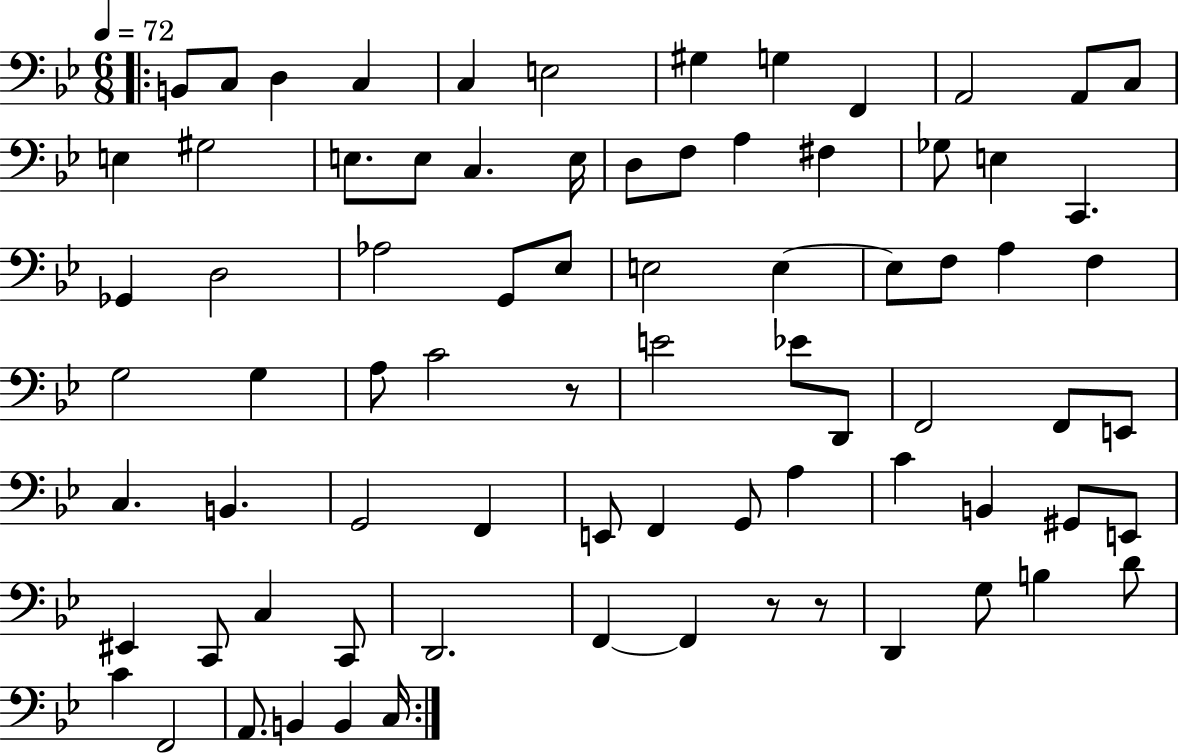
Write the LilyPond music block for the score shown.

{
  \clef bass
  \numericTimeSignature
  \time 6/8
  \key bes \major
  \tempo 4 = 72
  \repeat volta 2 { \bar ".|:" b,8 c8 d4 c4 | c4 e2 | gis4 g4 f,4 | a,2 a,8 c8 | \break e4 gis2 | e8. e8 c4. e16 | d8 f8 a4 fis4 | ges8 e4 c,4. | \break ges,4 d2 | aes2 g,8 ees8 | e2 e4~ | e8 f8 a4 f4 | \break g2 g4 | a8 c'2 r8 | e'2 ees'8 d,8 | f,2 f,8 e,8 | \break c4. b,4. | g,2 f,4 | e,8 f,4 g,8 a4 | c'4 b,4 gis,8 e,8 | \break eis,4 c,8 c4 c,8 | d,2. | f,4~ f,4 r8 r8 | d,4 g8 b4 d'8 | \break c'4 f,2 | a,8. b,4 b,4 c16 | }
}